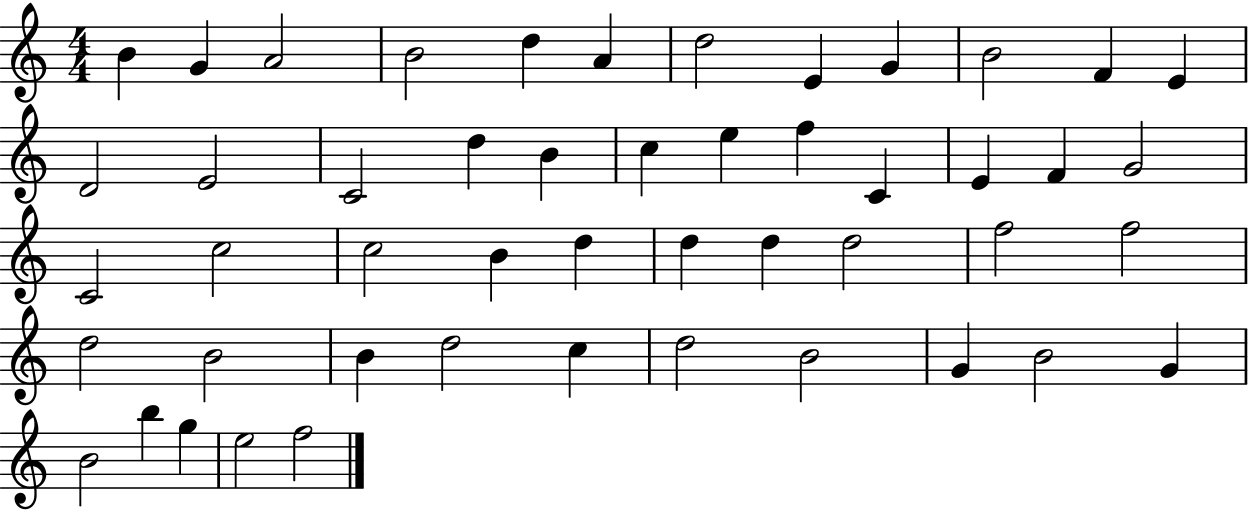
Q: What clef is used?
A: treble